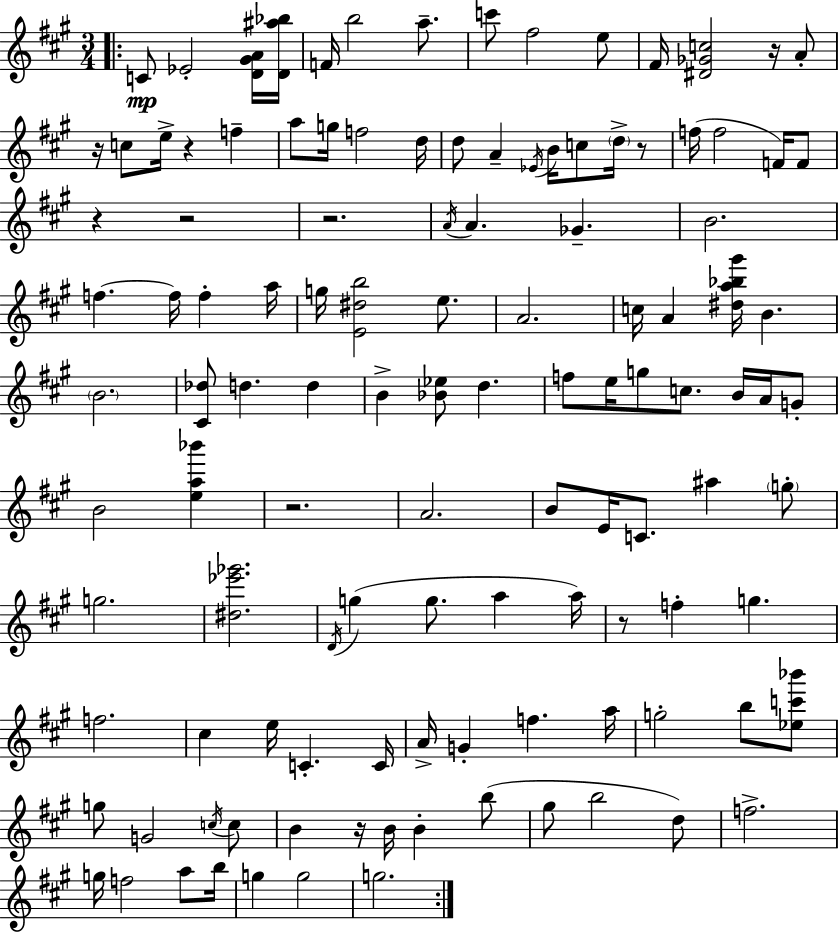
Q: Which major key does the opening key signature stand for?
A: A major